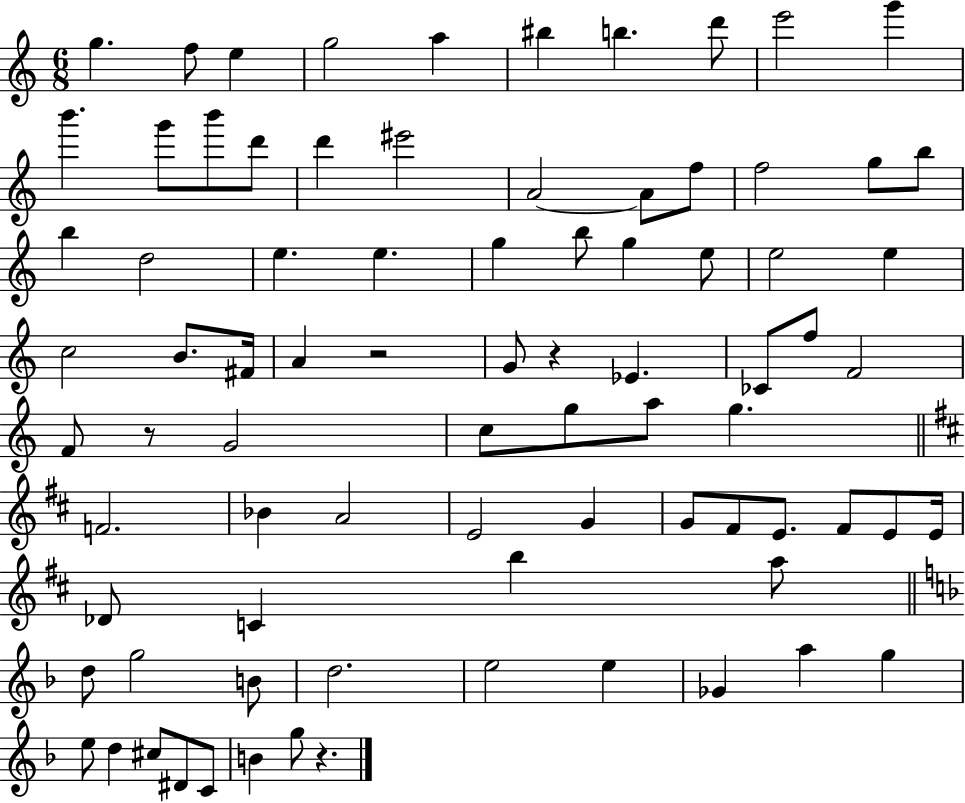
G5/q. F5/e E5/q G5/h A5/q B#5/q B5/q. D6/e E6/h G6/q B6/q. G6/e B6/e D6/e D6/q E#6/h A4/h A4/e F5/e F5/h G5/e B5/e B5/q D5/h E5/q. E5/q. G5/q B5/e G5/q E5/e E5/h E5/q C5/h B4/e. F#4/s A4/q R/h G4/e R/q Eb4/q. Cb4/e F5/e F4/h F4/e R/e G4/h C5/e G5/e A5/e G5/q. F4/h. Bb4/q A4/h E4/h G4/q G4/e F#4/e E4/e. F#4/e E4/e E4/s Db4/e C4/q B5/q A5/e D5/e G5/h B4/e D5/h. E5/h E5/q Gb4/q A5/q G5/q E5/e D5/q C#5/e D#4/e C4/e B4/q G5/e R/q.